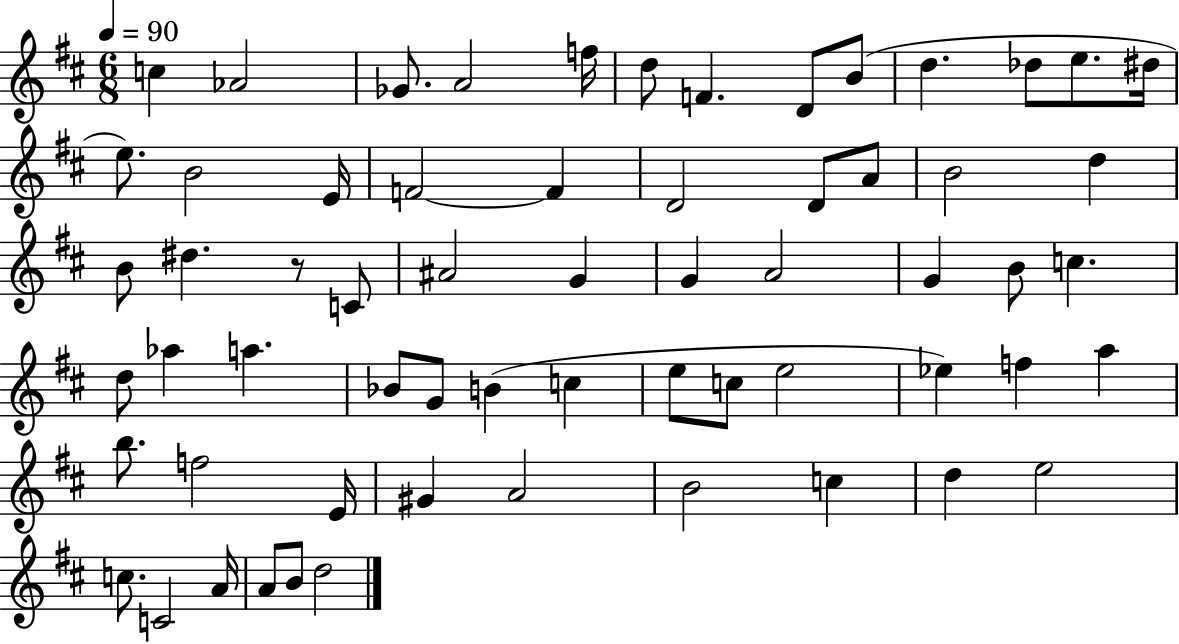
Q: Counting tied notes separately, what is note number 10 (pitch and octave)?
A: D5